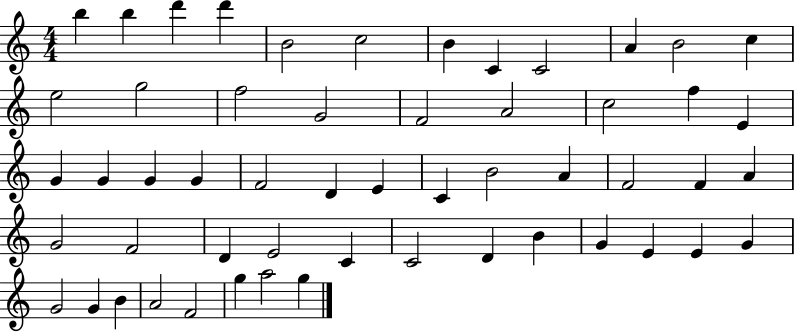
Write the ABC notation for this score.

X:1
T:
M:4/4
L:1/8
K:C
b2 b2 d'2 d'2 | B4 c4 | B2 C2 C4 | A2 B4 c2 |
e4 g4 | f4 G4 | F4 A4 | c4 f2 E2 |
G2 G2 G2 G2 | F4 D2 E2 | C2 B4 A2 | F4 F2 A2 |
G4 F4 | D2 E4 C2 | C4 D2 B2 | G2 E2 E2 G2 |
G4 G2 B2 | A4 F4 | g2 a4 g2 |]